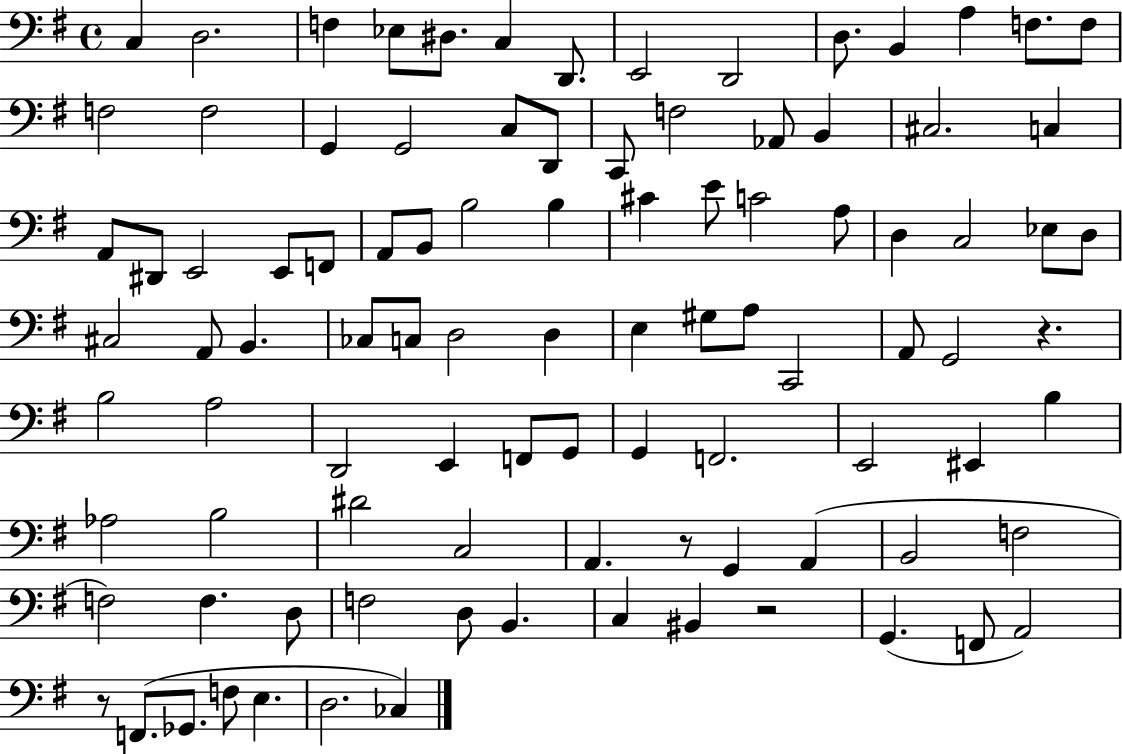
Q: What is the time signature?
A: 4/4